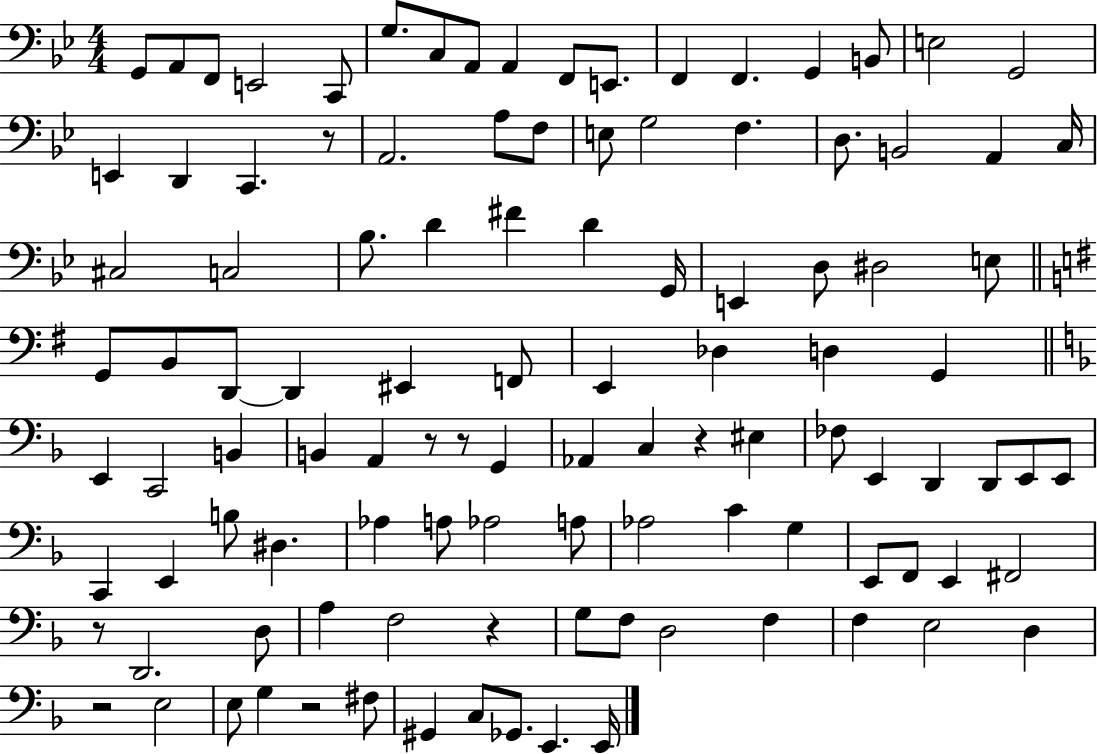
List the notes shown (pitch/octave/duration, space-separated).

G2/e A2/e F2/e E2/h C2/e G3/e. C3/e A2/e A2/q F2/e E2/e. F2/q F2/q. G2/q B2/e E3/h G2/h E2/q D2/q C2/q. R/e A2/h. A3/e F3/e E3/e G3/h F3/q. D3/e. B2/h A2/q C3/s C#3/h C3/h Bb3/e. D4/q F#4/q D4/q G2/s E2/q D3/e D#3/h E3/e G2/e B2/e D2/e D2/q E#2/q F2/e E2/q Db3/q D3/q G2/q E2/q C2/h B2/q B2/q A2/q R/e R/e G2/q Ab2/q C3/q R/q E#3/q Fb3/e E2/q D2/q D2/e E2/e E2/e C2/q E2/q B3/e D#3/q. Ab3/q A3/e Ab3/h A3/e Ab3/h C4/q G3/q E2/e F2/e E2/q F#2/h R/e D2/h. D3/e A3/q F3/h R/q G3/e F3/e D3/h F3/q F3/q E3/h D3/q R/h E3/h E3/e G3/q R/h F#3/e G#2/q C3/e Gb2/e. E2/q. E2/s